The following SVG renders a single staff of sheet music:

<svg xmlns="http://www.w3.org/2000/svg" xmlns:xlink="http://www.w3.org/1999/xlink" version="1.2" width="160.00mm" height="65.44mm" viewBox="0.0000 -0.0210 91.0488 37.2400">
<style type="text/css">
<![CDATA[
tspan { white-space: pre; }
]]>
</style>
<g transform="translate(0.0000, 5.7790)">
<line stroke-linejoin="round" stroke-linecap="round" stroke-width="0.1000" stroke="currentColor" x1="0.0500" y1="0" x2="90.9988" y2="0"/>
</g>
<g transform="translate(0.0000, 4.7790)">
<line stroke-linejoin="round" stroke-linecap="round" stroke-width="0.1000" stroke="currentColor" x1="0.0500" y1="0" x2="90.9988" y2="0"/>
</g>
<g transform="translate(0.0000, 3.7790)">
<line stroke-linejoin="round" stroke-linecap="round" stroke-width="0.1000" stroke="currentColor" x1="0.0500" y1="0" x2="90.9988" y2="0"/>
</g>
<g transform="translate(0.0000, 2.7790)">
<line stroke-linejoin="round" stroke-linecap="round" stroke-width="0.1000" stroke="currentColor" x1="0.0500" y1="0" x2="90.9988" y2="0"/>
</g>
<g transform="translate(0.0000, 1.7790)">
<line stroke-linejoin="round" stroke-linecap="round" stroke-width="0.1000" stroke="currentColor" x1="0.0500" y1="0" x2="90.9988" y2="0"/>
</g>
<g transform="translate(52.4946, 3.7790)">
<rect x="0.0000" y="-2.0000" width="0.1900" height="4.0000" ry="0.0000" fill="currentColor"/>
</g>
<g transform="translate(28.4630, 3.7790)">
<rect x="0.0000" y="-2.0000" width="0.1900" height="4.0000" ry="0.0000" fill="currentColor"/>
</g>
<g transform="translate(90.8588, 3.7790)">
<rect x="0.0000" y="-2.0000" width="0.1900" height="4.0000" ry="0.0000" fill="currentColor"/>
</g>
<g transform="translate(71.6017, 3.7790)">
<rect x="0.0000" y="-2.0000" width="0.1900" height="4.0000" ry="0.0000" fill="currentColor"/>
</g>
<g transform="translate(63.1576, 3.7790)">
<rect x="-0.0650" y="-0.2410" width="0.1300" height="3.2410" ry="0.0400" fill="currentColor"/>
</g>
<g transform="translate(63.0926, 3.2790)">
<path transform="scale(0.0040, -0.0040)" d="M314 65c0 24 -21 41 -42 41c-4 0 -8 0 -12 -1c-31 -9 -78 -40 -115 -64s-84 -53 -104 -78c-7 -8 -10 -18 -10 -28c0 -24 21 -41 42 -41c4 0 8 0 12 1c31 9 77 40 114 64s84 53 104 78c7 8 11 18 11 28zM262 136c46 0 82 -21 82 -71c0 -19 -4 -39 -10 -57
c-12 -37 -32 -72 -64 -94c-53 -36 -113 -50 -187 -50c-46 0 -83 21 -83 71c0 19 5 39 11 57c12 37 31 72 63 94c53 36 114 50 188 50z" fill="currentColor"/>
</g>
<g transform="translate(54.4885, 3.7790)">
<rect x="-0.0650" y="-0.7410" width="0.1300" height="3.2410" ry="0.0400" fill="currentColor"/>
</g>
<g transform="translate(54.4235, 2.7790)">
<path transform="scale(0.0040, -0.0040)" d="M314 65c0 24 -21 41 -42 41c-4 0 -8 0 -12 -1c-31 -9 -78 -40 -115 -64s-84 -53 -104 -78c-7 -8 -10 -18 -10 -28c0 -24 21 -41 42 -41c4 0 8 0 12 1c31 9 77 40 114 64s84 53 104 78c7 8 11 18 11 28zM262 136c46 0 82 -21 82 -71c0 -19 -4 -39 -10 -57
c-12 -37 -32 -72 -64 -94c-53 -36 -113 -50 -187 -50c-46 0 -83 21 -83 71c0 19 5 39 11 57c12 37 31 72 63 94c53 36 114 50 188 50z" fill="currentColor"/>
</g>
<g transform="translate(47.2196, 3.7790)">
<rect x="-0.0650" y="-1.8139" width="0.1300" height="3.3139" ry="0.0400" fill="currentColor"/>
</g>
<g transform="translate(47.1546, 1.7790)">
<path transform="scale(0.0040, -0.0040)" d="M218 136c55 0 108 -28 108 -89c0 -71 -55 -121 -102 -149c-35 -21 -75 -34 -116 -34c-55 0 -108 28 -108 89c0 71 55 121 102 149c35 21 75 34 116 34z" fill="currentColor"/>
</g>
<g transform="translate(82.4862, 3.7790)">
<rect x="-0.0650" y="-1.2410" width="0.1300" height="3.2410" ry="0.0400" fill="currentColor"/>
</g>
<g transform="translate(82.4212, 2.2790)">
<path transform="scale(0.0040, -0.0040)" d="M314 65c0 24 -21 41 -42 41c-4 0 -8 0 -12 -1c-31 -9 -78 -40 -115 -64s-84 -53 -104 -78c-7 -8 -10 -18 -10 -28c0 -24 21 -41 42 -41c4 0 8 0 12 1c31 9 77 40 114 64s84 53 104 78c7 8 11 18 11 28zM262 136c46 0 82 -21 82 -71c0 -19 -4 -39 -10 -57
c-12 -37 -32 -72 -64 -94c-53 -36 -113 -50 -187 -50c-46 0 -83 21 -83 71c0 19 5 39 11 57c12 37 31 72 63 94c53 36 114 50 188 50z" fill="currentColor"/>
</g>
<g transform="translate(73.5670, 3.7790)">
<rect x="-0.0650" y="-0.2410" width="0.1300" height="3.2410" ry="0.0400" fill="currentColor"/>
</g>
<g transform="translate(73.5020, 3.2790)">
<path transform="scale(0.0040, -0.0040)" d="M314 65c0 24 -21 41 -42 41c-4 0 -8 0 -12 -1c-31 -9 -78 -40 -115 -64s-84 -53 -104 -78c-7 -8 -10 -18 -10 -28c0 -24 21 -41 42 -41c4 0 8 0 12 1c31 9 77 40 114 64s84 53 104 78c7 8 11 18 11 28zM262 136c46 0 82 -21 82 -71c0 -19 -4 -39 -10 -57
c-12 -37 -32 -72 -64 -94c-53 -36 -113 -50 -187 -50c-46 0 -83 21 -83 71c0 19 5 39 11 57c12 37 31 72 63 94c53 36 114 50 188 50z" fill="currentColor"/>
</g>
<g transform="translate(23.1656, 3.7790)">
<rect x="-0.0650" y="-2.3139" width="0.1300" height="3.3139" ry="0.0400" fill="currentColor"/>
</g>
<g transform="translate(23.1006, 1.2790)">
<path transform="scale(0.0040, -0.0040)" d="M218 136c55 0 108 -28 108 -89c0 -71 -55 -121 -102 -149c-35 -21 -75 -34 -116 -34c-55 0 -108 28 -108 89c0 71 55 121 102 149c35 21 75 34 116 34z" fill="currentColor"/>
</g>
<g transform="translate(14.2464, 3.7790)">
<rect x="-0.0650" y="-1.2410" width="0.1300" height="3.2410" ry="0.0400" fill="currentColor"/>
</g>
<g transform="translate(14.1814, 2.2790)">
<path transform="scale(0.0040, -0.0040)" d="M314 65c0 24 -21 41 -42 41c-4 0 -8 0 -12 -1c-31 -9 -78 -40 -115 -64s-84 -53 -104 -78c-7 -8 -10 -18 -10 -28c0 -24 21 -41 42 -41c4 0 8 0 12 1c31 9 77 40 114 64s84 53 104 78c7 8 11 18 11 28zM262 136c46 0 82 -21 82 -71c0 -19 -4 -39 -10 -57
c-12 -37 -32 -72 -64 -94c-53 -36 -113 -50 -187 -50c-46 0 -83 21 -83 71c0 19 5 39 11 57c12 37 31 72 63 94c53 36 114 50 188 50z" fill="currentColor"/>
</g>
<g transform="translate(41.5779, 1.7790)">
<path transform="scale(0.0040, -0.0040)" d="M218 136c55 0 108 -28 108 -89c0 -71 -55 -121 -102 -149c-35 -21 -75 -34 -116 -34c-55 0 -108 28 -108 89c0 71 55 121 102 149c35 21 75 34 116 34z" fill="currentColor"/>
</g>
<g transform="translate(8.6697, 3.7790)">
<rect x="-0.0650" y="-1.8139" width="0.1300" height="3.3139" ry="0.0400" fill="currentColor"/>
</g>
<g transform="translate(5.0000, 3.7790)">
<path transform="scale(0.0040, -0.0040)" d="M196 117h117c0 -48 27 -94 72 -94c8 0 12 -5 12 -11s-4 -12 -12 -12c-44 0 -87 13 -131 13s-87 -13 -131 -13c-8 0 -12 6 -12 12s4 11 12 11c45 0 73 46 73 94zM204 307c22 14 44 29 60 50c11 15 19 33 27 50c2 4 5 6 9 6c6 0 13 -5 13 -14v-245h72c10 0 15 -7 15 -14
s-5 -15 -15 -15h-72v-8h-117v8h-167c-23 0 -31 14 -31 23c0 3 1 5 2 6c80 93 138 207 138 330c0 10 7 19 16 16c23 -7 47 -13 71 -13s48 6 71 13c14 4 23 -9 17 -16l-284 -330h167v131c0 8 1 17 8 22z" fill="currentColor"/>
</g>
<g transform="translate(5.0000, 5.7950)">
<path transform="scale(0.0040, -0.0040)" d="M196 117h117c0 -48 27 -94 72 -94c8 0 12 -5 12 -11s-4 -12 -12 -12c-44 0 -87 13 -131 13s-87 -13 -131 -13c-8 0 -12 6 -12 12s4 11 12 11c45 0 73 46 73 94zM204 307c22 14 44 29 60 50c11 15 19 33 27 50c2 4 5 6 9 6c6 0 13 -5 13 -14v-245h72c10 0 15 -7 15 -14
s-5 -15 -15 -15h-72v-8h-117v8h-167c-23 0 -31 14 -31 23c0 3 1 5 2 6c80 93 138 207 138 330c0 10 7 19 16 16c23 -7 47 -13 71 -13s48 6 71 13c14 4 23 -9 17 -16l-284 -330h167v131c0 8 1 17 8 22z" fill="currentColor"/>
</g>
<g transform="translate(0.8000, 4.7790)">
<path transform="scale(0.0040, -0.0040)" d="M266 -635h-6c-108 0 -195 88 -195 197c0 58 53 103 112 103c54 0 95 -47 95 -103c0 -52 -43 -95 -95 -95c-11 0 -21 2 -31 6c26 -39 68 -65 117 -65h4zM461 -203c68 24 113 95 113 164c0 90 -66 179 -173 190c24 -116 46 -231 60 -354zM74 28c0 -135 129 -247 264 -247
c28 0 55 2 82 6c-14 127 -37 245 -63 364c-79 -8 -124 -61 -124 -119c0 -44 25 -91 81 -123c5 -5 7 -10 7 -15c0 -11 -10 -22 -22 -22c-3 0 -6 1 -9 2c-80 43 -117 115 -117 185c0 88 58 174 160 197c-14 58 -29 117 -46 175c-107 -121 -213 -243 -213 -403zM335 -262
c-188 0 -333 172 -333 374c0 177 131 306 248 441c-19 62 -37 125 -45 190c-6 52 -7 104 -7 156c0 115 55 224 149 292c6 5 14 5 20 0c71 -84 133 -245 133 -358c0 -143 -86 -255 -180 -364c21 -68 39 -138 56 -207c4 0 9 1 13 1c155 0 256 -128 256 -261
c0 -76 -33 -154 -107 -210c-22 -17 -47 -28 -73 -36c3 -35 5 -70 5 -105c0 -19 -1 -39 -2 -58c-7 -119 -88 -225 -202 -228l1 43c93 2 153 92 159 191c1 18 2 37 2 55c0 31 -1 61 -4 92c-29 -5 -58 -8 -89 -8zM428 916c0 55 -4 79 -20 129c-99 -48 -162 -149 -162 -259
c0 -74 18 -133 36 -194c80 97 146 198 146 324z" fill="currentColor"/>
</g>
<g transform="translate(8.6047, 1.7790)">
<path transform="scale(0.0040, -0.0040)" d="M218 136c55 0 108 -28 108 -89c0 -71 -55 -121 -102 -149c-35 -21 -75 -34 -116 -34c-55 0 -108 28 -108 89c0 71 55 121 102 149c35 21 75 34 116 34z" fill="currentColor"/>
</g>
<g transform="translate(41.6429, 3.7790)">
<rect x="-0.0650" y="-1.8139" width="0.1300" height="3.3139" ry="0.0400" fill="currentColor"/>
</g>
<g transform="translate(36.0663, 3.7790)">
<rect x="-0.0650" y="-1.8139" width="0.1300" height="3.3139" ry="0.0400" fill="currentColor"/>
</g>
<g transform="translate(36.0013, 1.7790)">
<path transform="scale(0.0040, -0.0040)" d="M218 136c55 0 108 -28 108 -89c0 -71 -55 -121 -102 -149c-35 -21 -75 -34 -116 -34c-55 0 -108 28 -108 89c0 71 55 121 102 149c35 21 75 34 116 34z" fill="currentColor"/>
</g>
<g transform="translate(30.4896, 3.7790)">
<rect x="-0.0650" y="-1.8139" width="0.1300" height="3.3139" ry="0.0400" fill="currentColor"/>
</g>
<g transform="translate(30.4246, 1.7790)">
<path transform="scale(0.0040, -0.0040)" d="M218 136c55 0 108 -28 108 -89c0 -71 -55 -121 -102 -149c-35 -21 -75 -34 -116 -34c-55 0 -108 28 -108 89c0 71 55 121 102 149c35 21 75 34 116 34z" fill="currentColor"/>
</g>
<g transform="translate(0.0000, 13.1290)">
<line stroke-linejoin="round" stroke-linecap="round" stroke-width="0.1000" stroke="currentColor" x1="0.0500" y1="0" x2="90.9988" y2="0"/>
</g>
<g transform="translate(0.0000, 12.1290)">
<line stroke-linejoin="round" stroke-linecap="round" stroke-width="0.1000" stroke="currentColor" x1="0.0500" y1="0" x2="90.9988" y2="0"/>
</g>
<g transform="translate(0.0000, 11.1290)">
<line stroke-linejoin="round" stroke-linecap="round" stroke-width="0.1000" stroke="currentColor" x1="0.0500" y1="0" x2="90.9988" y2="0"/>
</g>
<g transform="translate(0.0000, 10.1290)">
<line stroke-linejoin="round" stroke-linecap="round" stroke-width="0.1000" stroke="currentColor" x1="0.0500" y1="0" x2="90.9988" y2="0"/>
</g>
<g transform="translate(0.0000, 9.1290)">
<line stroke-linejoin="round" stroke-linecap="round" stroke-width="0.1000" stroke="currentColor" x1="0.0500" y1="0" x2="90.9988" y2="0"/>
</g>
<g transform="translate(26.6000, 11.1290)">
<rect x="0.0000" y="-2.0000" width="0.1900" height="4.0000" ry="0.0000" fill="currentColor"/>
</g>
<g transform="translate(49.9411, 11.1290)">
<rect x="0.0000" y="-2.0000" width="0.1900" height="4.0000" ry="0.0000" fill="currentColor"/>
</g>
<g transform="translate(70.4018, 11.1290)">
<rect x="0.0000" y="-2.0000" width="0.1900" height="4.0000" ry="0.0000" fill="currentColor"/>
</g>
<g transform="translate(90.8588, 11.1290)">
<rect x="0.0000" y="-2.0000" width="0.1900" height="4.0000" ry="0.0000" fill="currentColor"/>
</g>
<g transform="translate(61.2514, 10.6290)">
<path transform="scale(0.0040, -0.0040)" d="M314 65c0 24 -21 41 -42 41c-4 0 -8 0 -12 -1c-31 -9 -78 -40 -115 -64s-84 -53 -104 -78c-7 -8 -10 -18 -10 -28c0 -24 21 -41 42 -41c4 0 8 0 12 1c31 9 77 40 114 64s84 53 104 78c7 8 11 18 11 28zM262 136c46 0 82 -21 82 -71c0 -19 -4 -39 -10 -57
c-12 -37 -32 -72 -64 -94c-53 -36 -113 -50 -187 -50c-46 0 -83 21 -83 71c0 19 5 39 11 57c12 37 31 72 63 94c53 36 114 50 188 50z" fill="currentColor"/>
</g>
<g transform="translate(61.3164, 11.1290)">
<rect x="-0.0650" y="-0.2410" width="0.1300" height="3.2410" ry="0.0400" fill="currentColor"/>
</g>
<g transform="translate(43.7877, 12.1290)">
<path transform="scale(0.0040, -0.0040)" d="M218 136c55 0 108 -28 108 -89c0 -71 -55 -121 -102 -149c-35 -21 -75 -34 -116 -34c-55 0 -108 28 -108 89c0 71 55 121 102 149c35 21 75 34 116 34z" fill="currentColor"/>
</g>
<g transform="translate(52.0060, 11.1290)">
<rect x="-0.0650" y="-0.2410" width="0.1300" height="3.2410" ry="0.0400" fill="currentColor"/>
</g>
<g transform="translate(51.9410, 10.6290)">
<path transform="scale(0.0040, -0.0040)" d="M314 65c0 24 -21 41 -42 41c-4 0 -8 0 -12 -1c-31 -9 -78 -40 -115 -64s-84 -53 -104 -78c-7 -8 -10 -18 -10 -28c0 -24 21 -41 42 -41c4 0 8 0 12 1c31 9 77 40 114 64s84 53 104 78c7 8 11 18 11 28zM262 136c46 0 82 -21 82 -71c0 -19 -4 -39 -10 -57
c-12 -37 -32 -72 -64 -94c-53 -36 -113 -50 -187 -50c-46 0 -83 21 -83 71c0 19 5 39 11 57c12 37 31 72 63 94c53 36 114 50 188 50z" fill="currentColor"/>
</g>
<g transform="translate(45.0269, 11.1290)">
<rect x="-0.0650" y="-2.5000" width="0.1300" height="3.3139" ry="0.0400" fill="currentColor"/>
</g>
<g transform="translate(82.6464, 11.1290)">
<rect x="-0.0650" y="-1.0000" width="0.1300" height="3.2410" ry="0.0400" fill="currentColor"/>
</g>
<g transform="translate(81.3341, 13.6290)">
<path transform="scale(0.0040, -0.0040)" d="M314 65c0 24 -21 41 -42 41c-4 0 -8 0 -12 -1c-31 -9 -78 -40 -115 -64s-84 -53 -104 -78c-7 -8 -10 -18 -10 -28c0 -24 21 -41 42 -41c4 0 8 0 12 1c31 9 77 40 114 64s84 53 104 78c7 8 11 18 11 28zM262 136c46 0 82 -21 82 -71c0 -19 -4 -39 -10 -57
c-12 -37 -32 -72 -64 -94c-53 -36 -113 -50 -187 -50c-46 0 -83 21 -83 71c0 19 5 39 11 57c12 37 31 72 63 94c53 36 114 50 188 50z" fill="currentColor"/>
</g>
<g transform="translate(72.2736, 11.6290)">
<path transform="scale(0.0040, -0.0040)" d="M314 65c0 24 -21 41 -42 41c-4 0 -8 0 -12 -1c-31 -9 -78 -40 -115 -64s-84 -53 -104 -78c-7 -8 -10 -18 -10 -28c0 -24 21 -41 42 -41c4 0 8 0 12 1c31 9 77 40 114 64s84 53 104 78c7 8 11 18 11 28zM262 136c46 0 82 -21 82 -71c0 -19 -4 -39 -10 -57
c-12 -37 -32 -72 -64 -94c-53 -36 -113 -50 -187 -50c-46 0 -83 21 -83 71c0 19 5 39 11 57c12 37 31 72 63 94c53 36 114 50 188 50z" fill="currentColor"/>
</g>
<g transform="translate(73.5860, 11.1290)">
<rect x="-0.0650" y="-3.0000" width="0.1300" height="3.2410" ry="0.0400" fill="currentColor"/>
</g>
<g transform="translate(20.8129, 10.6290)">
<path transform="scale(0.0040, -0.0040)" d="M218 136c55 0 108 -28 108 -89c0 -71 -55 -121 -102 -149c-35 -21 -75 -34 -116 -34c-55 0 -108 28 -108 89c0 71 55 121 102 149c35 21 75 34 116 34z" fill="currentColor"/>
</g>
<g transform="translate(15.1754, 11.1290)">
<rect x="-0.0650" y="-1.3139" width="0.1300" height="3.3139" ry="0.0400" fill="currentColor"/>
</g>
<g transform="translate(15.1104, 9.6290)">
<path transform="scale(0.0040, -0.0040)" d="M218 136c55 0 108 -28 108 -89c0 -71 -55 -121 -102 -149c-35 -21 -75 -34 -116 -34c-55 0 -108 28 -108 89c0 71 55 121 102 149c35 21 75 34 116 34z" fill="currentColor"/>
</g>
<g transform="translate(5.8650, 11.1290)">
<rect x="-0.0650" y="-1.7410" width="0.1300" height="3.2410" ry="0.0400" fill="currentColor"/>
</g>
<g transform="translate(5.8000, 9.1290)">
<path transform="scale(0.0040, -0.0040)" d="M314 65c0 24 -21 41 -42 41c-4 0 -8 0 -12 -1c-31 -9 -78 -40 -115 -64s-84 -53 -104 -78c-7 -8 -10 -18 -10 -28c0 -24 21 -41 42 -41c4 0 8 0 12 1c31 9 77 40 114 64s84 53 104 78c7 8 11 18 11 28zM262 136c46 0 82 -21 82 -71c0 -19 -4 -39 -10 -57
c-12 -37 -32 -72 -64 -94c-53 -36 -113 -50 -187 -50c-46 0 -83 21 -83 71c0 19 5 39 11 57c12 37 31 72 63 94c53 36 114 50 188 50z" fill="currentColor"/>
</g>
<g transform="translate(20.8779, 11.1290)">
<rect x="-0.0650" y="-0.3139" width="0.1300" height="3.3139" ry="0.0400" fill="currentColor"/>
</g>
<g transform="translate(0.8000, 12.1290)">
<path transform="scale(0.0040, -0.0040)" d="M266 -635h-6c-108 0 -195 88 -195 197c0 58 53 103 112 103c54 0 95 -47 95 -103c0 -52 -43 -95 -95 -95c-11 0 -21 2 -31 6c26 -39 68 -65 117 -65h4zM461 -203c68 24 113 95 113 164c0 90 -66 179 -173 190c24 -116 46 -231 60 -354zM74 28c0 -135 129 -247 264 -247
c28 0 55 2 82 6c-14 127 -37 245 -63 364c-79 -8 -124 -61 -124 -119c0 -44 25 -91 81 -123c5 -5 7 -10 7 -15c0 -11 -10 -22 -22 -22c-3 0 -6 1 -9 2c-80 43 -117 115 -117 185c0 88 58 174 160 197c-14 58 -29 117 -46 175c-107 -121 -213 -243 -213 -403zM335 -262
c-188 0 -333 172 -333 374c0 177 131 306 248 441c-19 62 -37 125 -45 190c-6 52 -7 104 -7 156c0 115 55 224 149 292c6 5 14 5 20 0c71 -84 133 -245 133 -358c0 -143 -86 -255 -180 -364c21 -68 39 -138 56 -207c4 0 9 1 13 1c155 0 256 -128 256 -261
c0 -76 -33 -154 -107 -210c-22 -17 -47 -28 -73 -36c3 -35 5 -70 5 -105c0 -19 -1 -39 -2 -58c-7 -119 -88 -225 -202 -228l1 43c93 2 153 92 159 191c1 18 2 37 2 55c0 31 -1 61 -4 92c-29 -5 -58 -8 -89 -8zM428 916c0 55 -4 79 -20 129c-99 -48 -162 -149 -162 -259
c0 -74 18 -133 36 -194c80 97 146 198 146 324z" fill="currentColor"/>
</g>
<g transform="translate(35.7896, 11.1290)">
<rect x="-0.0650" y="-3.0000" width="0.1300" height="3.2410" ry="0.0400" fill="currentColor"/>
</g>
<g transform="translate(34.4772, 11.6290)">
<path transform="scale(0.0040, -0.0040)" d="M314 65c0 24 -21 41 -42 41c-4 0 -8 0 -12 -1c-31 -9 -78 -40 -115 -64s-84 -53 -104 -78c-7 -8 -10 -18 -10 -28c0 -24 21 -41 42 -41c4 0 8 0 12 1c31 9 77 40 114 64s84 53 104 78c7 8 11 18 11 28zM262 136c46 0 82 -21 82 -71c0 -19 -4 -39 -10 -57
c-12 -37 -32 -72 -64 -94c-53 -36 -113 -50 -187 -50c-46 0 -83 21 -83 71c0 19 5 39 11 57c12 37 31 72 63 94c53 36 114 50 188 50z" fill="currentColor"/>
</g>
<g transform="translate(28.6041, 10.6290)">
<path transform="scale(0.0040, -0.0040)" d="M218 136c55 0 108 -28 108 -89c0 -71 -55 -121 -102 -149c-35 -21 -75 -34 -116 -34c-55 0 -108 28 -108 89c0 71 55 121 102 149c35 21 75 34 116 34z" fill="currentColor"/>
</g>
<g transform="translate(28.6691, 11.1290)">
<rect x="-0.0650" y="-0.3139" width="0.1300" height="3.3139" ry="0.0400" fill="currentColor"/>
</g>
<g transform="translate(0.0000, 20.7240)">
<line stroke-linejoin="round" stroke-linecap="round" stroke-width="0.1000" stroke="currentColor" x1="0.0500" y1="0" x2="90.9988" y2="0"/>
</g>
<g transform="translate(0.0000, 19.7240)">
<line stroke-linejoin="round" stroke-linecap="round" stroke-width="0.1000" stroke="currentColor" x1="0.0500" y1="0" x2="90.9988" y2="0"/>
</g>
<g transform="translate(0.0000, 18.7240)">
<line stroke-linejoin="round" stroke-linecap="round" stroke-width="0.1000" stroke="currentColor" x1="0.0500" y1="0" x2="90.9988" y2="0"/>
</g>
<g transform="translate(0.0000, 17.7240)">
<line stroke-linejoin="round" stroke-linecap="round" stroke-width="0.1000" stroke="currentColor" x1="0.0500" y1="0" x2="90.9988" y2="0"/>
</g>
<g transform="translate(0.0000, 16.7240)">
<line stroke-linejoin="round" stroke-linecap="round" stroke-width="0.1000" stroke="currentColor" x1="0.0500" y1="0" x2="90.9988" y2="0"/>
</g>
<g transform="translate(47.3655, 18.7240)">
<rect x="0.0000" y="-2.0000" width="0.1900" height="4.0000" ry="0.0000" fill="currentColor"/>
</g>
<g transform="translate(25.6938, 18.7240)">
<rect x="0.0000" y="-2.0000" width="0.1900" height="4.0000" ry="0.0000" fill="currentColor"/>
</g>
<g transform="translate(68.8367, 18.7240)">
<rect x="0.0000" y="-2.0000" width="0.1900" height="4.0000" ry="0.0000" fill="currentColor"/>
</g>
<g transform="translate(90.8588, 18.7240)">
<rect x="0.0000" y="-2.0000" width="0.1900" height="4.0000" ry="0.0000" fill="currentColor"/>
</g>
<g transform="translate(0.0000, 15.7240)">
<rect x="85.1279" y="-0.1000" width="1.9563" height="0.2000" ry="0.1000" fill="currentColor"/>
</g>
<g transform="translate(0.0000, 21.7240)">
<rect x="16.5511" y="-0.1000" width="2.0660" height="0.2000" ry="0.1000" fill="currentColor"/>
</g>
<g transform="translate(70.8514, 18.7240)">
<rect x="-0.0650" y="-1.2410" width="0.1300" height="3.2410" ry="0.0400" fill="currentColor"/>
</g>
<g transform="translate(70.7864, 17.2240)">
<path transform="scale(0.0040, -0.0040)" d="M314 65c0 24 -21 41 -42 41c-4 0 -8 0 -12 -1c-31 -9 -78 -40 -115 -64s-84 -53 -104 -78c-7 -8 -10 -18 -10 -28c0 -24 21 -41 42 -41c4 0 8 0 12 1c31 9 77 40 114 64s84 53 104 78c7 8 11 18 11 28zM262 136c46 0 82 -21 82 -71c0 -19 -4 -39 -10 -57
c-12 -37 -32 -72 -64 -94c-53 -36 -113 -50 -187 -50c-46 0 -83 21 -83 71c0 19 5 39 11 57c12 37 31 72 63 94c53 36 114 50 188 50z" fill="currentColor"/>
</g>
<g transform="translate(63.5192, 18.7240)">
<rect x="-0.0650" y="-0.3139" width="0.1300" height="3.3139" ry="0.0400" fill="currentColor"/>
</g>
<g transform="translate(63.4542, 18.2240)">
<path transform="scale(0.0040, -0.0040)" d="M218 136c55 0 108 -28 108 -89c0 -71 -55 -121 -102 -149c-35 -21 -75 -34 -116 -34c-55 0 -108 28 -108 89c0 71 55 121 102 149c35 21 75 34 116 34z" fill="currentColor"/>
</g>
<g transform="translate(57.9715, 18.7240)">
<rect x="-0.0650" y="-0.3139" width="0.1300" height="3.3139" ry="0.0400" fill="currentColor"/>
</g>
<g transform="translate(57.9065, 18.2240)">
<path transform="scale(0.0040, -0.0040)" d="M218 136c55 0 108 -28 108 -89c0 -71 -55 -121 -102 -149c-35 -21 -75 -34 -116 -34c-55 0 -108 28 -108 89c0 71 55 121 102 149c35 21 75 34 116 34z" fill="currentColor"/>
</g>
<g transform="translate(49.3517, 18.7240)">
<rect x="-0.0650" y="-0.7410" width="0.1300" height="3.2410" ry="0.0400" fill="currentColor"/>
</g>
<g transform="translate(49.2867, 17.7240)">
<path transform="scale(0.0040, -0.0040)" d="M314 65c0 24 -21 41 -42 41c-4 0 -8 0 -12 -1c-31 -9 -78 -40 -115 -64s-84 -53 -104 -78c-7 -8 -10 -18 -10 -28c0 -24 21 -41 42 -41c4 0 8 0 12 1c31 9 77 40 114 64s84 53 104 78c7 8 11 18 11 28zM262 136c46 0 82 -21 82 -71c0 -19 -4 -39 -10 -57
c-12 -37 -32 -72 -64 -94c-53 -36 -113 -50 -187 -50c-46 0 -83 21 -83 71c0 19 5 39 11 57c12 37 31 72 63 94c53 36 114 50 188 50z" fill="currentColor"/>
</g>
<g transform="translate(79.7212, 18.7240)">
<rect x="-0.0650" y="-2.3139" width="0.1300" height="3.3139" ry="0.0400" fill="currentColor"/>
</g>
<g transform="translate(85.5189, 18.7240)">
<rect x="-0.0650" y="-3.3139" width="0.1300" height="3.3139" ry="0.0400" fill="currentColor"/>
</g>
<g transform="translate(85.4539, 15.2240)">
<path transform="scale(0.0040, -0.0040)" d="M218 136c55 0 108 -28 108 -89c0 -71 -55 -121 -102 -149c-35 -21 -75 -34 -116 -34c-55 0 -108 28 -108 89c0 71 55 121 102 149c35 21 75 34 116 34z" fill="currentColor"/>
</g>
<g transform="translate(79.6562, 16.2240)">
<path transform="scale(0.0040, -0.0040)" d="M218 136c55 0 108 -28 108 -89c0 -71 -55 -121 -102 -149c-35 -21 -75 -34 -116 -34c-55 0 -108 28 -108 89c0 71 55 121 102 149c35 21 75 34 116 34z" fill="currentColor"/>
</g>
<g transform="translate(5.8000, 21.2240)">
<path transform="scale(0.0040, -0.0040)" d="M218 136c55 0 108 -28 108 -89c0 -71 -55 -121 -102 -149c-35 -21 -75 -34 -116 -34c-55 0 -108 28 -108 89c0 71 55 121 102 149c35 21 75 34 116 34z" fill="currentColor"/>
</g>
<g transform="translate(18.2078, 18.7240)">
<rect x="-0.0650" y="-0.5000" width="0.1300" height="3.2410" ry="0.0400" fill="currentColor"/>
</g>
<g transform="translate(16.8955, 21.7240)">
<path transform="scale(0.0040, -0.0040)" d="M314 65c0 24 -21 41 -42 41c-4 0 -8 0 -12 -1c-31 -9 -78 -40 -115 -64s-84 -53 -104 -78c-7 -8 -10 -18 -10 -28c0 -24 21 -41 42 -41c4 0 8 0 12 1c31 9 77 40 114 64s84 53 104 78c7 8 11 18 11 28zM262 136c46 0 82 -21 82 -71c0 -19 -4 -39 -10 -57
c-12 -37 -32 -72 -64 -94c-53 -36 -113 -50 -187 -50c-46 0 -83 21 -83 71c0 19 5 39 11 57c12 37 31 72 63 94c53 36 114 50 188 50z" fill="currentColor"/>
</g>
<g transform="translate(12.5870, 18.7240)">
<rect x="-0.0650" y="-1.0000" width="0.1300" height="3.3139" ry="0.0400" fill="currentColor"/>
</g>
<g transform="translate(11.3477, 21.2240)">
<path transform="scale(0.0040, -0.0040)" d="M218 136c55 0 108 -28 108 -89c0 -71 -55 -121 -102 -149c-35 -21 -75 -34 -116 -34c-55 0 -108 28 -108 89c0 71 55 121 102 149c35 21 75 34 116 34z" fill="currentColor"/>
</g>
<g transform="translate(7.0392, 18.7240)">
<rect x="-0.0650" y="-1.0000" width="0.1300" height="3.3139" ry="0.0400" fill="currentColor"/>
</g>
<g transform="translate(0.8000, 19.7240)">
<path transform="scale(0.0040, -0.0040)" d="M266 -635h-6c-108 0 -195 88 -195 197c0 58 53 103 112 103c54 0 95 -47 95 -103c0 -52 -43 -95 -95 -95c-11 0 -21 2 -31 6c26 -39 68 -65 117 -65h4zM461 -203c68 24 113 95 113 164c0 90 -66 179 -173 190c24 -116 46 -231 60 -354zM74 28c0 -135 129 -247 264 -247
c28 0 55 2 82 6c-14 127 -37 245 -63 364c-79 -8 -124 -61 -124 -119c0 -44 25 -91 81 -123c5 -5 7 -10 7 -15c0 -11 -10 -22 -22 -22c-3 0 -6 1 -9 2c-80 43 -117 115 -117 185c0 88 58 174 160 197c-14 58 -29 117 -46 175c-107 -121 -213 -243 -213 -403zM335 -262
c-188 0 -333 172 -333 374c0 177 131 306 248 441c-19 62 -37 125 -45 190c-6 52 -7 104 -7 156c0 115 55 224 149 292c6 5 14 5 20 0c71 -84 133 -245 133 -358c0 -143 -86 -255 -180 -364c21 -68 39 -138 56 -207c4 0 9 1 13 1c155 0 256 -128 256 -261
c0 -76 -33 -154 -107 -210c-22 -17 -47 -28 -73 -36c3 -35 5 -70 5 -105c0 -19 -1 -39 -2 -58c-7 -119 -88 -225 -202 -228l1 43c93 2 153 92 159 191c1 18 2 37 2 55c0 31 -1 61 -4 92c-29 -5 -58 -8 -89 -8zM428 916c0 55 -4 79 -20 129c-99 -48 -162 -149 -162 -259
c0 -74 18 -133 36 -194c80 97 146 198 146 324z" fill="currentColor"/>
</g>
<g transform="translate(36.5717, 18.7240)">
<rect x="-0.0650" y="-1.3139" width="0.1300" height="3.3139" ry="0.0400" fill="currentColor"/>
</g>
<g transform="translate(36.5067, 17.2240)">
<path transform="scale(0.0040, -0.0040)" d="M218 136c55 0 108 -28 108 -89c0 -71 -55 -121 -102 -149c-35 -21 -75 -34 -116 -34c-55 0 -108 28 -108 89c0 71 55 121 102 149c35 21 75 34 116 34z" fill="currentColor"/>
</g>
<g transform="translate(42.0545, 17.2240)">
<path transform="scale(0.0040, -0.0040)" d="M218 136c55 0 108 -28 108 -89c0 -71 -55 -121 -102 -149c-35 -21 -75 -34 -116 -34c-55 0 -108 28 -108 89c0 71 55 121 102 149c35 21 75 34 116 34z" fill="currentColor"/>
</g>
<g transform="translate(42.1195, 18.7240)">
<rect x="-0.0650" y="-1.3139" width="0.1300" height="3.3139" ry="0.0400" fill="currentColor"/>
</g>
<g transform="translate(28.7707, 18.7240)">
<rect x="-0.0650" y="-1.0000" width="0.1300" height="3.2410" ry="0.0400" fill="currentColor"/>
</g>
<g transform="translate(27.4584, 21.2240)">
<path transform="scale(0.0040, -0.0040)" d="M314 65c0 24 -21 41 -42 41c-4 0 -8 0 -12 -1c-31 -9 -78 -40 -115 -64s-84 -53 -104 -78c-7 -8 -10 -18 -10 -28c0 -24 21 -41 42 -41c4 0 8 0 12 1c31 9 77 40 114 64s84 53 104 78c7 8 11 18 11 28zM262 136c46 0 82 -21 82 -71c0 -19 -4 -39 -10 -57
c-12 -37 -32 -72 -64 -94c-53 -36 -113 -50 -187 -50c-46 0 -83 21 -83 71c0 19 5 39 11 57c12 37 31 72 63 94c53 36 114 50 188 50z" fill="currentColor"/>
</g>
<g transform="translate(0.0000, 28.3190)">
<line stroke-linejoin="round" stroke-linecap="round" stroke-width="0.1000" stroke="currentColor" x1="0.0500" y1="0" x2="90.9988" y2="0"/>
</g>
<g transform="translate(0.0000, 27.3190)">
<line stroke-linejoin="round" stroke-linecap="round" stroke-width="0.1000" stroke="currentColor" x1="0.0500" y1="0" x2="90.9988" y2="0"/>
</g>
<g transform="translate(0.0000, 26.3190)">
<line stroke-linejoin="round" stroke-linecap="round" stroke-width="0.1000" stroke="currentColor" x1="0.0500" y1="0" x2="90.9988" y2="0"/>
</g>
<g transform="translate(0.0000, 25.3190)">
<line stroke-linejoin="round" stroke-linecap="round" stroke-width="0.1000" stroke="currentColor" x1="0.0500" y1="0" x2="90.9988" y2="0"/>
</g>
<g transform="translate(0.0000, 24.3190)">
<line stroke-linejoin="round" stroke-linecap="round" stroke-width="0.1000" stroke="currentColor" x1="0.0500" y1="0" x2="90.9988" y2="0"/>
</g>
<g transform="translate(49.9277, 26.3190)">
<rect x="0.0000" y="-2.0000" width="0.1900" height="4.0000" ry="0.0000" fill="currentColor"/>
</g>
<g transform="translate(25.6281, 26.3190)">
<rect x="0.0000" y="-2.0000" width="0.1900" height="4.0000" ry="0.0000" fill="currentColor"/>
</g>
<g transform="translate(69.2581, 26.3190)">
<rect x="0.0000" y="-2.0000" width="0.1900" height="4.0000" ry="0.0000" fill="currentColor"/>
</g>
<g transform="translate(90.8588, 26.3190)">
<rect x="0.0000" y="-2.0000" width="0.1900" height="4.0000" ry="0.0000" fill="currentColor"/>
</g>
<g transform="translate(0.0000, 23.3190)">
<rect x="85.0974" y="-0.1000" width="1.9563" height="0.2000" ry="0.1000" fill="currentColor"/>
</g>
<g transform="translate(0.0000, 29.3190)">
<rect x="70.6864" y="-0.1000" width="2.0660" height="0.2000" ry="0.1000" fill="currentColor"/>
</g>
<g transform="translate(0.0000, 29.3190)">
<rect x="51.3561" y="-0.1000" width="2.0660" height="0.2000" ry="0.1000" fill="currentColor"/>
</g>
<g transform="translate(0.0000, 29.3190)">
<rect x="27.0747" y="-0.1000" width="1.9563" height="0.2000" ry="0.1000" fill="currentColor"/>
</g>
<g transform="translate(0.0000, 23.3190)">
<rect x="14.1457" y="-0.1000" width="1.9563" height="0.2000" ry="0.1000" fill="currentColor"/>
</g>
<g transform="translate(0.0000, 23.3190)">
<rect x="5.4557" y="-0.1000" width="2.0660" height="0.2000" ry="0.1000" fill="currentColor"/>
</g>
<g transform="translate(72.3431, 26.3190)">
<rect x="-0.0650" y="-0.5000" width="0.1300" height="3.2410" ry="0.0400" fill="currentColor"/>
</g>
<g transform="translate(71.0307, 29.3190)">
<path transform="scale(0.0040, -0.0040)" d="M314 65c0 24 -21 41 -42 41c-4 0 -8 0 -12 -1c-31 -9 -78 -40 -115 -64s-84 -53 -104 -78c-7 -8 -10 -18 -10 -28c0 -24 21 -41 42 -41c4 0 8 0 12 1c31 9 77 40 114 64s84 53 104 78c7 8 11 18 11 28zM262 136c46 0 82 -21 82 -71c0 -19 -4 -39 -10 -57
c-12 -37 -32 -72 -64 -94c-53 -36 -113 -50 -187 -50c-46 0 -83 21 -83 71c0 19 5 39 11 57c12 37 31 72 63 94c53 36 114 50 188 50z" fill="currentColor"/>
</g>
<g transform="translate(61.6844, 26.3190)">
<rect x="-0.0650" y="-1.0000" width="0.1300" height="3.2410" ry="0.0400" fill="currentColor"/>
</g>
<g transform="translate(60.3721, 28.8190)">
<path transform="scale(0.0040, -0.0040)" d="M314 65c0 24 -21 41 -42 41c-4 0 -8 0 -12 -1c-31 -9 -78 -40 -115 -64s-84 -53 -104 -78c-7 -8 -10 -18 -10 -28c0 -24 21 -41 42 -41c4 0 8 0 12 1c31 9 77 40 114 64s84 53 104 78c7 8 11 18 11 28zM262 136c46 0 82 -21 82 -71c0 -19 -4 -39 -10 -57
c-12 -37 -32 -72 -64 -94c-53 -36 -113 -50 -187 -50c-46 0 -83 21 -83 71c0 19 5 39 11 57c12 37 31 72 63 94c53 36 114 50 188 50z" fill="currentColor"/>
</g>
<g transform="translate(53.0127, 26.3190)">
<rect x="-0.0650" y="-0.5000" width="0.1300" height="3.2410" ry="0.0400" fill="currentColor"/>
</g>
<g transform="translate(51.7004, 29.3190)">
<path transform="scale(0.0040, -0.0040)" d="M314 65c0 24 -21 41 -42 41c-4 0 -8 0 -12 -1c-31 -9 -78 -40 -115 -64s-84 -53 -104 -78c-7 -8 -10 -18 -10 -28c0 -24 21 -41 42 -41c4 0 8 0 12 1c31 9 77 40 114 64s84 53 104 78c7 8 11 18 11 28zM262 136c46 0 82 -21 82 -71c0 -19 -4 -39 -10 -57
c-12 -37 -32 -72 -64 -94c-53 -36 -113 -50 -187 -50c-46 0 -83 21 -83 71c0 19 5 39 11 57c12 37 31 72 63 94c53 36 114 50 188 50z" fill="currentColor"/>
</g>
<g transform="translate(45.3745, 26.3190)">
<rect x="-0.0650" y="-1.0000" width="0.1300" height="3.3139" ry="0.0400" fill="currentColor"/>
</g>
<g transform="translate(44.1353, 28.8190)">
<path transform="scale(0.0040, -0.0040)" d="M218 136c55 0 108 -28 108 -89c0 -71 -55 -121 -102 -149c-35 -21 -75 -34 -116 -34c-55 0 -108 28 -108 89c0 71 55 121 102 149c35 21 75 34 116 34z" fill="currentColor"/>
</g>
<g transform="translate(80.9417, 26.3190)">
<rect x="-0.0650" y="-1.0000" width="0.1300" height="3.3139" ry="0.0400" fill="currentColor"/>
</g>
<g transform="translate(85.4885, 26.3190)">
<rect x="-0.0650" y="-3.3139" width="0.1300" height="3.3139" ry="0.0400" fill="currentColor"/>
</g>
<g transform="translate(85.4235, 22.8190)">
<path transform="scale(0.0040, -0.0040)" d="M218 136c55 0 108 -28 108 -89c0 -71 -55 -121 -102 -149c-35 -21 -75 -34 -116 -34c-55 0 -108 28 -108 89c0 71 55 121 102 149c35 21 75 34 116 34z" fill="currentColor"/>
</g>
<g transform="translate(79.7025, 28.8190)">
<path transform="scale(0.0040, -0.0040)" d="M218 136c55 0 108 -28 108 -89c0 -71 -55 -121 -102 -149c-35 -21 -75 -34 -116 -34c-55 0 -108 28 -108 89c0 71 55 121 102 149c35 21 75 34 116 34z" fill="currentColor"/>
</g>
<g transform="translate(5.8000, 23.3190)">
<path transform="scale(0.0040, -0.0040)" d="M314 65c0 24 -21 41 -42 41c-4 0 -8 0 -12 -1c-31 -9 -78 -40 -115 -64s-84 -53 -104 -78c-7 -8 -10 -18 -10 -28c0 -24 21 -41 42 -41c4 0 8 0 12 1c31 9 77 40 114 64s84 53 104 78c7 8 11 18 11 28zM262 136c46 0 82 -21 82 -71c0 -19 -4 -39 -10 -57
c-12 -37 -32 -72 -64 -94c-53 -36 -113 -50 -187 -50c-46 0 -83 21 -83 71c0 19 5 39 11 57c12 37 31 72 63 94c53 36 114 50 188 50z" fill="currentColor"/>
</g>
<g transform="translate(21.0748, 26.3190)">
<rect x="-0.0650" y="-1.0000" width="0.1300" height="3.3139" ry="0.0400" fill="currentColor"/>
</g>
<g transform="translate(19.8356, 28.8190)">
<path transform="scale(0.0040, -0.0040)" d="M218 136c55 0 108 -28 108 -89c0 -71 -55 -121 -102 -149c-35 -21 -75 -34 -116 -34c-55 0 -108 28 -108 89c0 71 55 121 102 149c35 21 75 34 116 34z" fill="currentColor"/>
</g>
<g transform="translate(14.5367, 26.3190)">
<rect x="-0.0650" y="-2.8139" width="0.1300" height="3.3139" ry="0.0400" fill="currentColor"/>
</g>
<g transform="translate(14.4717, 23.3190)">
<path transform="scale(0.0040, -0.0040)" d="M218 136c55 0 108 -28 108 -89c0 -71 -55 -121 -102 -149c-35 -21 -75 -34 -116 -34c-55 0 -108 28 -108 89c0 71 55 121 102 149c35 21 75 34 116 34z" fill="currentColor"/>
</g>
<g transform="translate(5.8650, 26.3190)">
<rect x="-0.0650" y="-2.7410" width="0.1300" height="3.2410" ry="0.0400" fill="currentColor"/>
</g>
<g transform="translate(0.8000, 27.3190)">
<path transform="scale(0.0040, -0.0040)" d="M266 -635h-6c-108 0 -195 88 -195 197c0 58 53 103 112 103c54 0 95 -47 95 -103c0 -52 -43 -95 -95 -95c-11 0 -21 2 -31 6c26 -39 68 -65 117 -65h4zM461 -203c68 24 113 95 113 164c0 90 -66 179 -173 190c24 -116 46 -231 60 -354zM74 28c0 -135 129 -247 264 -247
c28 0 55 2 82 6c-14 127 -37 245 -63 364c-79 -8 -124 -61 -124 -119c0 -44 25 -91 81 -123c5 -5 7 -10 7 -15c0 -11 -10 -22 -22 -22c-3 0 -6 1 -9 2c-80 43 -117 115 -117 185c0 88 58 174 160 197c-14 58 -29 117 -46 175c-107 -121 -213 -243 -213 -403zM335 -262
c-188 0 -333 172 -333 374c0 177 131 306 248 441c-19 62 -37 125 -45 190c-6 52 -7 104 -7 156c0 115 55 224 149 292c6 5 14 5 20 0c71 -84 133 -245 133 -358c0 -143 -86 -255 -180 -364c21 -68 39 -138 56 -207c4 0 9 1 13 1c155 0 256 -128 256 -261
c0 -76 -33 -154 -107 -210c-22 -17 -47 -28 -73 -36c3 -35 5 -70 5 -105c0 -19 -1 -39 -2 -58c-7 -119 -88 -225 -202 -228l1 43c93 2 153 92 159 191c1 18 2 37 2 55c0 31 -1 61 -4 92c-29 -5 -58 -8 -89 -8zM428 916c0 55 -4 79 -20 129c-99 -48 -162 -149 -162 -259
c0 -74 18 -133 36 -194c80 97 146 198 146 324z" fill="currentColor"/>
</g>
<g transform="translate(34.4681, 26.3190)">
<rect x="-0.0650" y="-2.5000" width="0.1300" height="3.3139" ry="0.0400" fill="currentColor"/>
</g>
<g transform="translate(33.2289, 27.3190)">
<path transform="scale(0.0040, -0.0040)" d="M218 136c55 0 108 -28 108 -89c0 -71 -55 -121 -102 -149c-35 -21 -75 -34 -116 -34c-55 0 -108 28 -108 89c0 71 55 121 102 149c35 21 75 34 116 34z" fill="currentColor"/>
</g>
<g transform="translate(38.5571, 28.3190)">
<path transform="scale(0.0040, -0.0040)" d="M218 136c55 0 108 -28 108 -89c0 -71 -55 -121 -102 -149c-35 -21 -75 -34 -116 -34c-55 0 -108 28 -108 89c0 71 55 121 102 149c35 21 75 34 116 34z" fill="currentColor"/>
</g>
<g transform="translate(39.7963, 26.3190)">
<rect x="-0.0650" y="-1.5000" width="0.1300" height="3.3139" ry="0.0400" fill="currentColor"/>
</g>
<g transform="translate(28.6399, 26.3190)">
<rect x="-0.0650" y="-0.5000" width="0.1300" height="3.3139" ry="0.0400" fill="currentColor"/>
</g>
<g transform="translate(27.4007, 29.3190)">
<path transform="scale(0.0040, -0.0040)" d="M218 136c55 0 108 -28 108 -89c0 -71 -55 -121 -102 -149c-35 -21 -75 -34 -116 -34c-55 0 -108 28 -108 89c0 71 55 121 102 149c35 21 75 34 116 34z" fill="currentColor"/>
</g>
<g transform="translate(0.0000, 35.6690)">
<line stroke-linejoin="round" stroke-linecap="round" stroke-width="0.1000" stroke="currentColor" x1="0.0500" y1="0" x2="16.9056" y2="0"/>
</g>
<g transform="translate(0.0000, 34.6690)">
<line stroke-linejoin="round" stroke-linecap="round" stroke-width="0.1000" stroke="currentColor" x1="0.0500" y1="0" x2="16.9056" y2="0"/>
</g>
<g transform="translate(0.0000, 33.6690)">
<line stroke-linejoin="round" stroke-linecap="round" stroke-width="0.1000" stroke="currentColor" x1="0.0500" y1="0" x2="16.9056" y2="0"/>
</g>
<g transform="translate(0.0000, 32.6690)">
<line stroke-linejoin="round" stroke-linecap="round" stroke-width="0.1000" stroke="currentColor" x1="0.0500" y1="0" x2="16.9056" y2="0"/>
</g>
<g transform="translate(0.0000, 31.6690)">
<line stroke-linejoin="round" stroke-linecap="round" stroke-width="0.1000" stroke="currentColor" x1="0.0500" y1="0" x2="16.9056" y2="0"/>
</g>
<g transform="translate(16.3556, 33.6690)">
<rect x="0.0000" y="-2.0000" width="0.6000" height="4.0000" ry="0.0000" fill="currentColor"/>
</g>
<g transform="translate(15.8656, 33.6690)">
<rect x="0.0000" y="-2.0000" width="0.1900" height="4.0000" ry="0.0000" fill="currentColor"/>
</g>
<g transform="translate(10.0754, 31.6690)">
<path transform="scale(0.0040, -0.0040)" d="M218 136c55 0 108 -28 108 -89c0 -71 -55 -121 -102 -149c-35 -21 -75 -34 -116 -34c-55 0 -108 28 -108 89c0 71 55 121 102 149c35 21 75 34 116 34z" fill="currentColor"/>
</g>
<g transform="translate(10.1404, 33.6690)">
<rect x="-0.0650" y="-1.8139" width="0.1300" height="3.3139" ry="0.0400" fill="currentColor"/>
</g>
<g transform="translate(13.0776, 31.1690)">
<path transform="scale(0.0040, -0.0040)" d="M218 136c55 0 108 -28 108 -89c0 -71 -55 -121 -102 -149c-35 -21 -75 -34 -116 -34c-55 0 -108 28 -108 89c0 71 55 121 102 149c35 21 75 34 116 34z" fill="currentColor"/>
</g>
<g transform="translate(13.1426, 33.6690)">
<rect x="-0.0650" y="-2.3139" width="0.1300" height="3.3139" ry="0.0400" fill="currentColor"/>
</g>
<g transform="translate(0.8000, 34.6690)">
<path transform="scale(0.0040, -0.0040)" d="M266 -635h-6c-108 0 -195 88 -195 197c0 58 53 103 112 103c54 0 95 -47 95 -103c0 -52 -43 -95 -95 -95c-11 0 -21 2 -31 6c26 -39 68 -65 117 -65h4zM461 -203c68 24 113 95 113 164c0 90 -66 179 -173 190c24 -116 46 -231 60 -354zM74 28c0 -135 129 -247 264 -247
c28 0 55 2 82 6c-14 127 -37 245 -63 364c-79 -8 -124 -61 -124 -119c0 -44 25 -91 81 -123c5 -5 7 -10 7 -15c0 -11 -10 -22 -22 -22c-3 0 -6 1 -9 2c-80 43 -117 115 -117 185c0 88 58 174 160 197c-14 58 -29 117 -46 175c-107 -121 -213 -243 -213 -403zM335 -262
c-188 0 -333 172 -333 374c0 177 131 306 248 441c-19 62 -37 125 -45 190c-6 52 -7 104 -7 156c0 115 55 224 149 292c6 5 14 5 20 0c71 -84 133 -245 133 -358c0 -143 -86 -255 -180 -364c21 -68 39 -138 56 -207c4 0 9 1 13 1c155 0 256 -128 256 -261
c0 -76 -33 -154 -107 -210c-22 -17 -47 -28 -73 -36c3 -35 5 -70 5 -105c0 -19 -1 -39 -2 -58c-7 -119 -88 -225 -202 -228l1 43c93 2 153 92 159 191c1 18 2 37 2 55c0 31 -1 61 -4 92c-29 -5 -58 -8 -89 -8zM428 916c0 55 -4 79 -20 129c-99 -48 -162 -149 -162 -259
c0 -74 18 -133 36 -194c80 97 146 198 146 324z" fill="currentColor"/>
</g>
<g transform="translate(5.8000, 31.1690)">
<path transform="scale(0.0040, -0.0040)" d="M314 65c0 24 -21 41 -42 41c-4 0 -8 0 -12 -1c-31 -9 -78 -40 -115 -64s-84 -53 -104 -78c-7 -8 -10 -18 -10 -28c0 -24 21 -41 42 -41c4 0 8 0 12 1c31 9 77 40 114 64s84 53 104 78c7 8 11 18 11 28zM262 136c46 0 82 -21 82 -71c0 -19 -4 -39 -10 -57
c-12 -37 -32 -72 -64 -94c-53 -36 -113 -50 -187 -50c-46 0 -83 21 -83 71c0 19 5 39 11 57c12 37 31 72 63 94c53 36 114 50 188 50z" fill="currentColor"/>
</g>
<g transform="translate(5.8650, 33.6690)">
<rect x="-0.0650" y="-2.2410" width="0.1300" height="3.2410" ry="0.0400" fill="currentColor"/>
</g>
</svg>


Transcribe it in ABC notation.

X:1
T:
M:4/4
L:1/8
K:C
f2 e4 g2 | f2 f2 f2 f2 | d4 c4 | c4 e4 |
f4 e2 c2 | c2 A4 G2 | c4 c4 | A4 D4 |
D2 D2 C4 | D4 e2 e2 | d4 c2 c2 | e4 g2 b2 |
a4 a2 D2 | C2 G2 E2 D2 | C4 D4 | C4 D2 b2 |
g4 f2 g2 |]